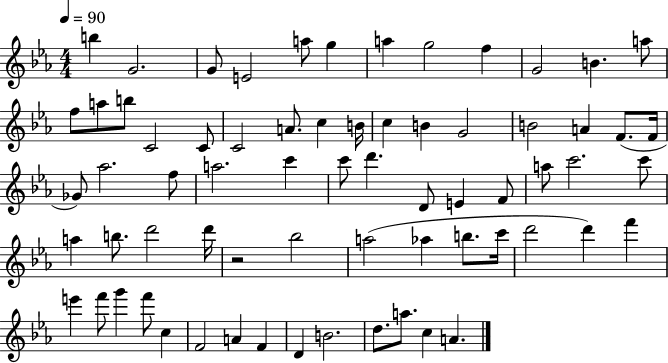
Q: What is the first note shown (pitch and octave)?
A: B5